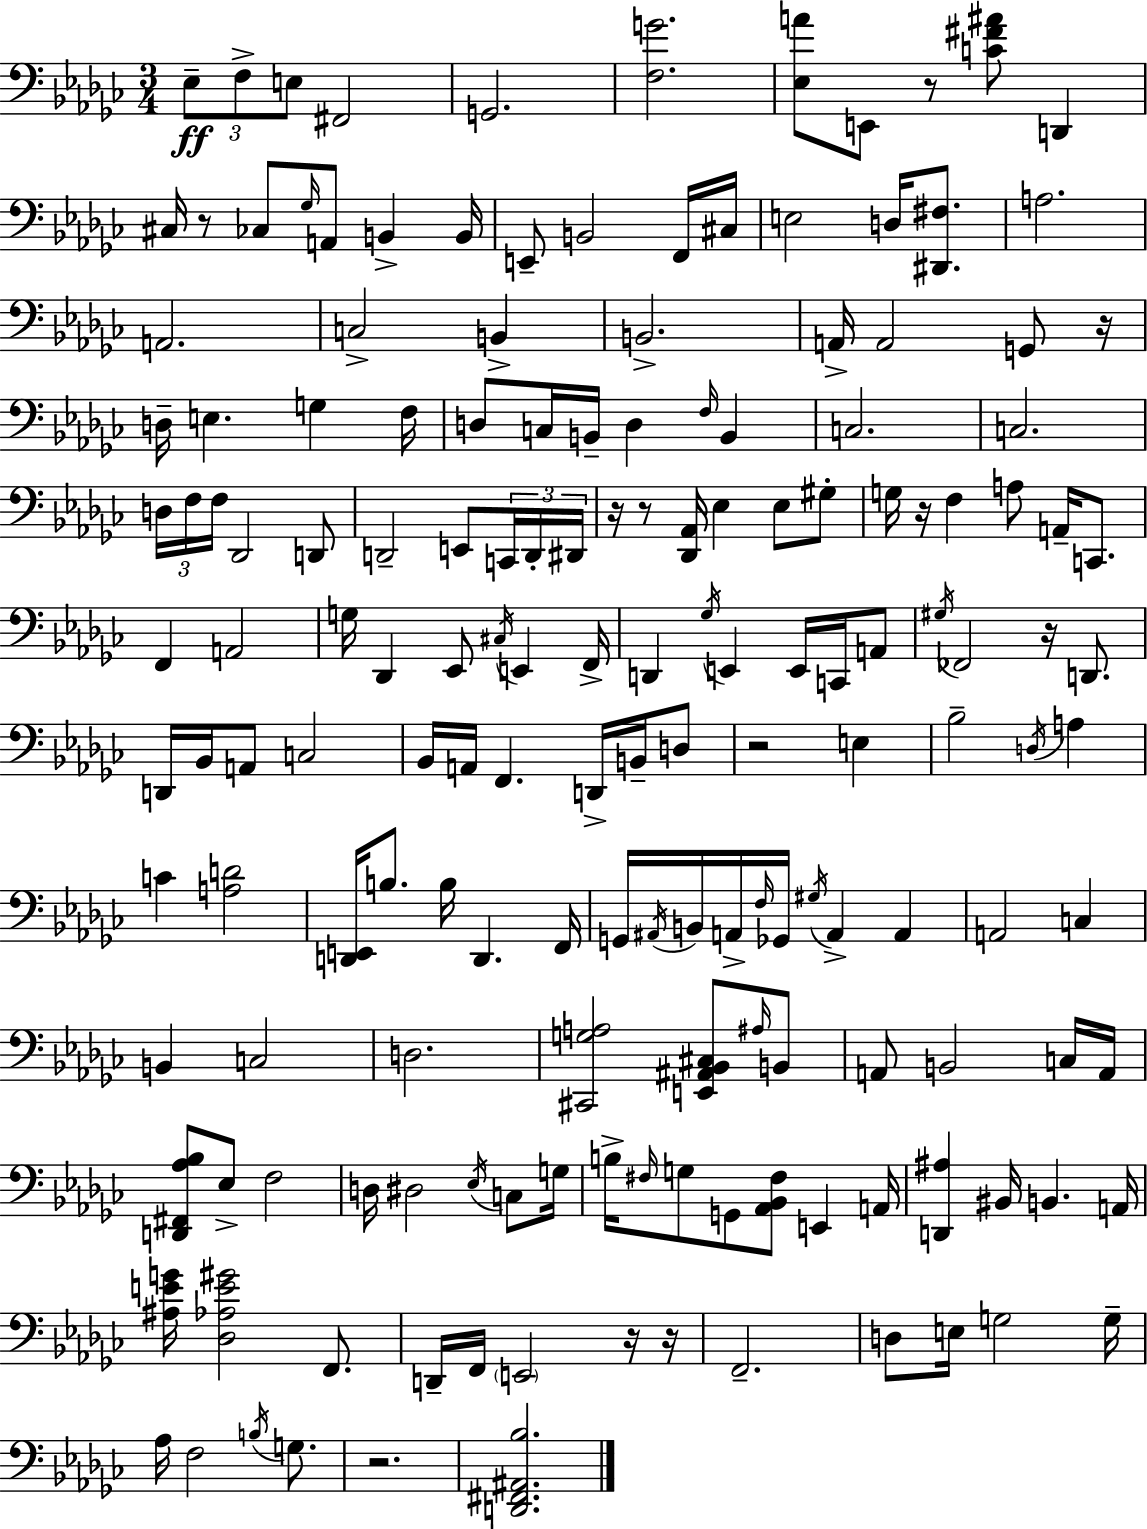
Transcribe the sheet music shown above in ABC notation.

X:1
T:
M:3/4
L:1/8
K:Ebm clef=bass
(3!ff!!tenuto!E, !accent!F, =E, ^F,,4 | =G,,6 | [F,=G]6 | [E,=A] =E,, z [=C^F^A] =D,,2 |
^C,/2 z _C, {G,/2} =A,, !accent!=B,,2 =B,,/2 | !tenuto!=E,, =B,,4 F,,/2 ^C,/2 | =E,4 =D,/2 [^D,,^F,]3/2 | =A,6 |
=A,,6 | !accent!=C,4 !accent!=B,,2 | !accent!=B,,6 | !accent!=A,,/2 =A,,4 =G,, z/2 |
!tenuto!=D,/2 =E,3 =G,2 F,/2 | =D, =C,/2 !tenuto!=B,,/2 =D,2 {F,/2} =B,,2 | =C,6 | =C,6 |
(3=D,/2 F,/2 F,/2 _D,,4 =D,, | !tenuto!=D,,4 =E,, (3=C,,/2 .=D,,/2 ^D,,/2 | z/2 z [D,,A,,]/2 E,2 E, .^G, | =G,/2 z/2 F,2 =A, !tenuto!=A,,/2 =C,,3/2 |
F,,2 =A,,4 | =G,/2 D,,2 E,, {/^C,/2} =E,,2 !accent!F,,/2 | =D,,2 {/G,/2} =E,,2 =E,,/2 =C,,/2 =A,, | {/^G,/2} _F,,4 z/2 =D,,3/2 |
=D,,/2 B,,/2 =A,, =C,4 | B,,/2 =A,,/2 F,,3 !accent!=D,,/2 !tenuto!=B,,/2 =D, | z4 =E,2 | !tenuto!B,4 {/=D,/2} =A,2 |
=C2 [=A,=D]4 | [=D,,=E,,]/2 =B,3/2 =B,/2 =D,,3 F,,/2 | =G,,/2 {/^A,,/2} =B,,/2 !accent!=A,,/2 {F,/2} _G,,/2 {/^G,/2} !accent!=A,,2 =A,,2 | =A,,4 =C,2 |
=B,,2 =C,4 | =D,6 | [^C,,=G,=A,]4 [=E,,^A,,B,,^C,] {^A,/2} =B,, | =A,, =B,,4 =C,/2 =A,,/2 |
[=D,,^F,,A,B,] !accent!E, =F,4 | =D,/2 ^D,4 {/E,/2} =C, =G,/2 | !accent!=B,/2 {^F,/2} =G, =G,, [A,,_B,,^F,] =E,,2 =A,,/2 | [=D,,^A,]2 ^B,,/2 =B,,3 =A,,/2 |
[^A,=E=G]/2 [D,_A,=E^G]4 F,,3/2 | !tenuto!=D,,/2 F,,/2 =E,,4 z/2 z/2 | !tenuto!F,,6 | =D, =E,/2 =G,4 !tenuto!=G,/2 |
A,/2 F,4 {/=B,/2} =G,3/2 | z6 | [=D,,^F,,^A,,B,]6 |]